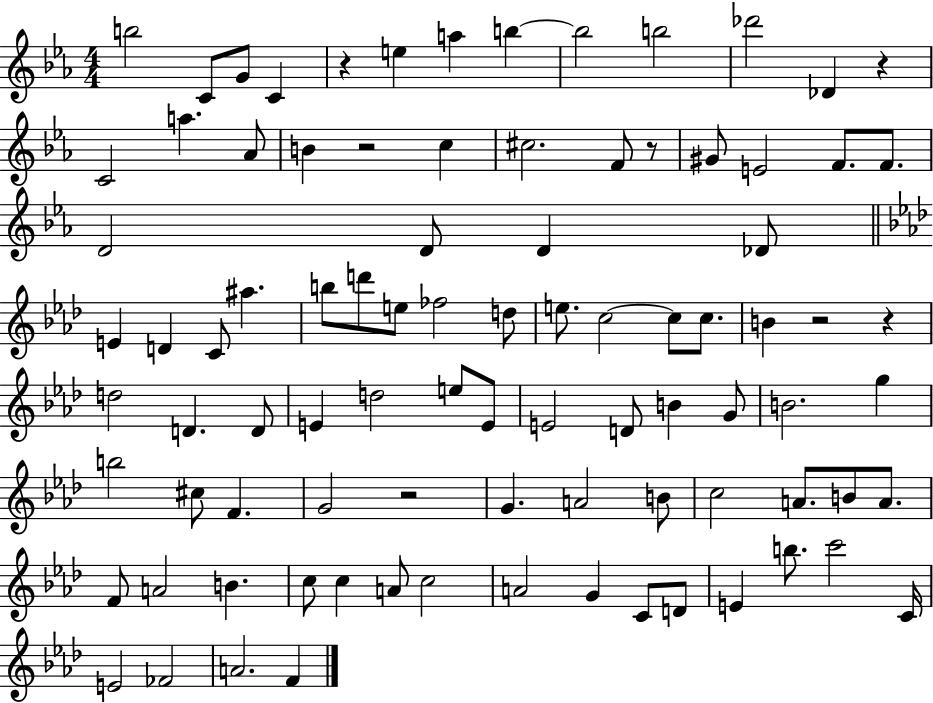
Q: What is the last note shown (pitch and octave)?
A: F4